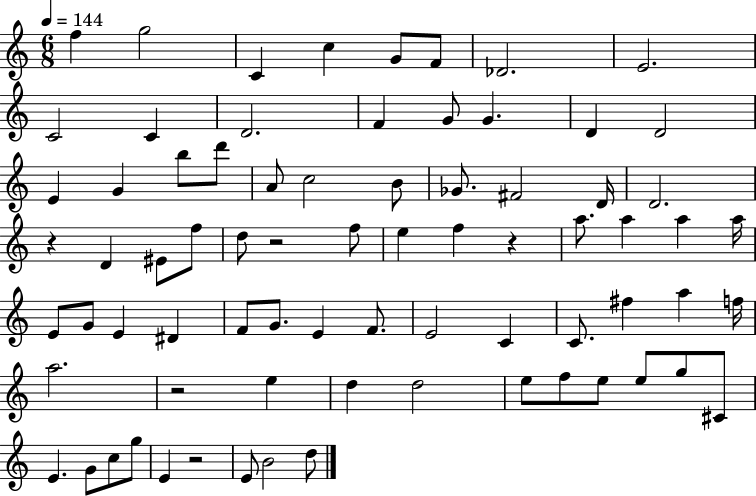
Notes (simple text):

F5/q G5/h C4/q C5/q G4/e F4/e Db4/h. E4/h. C4/h C4/q D4/h. F4/q G4/e G4/q. D4/q D4/h E4/q G4/q B5/e D6/e A4/e C5/h B4/e Gb4/e. F#4/h D4/s D4/h. R/q D4/q E#4/e F5/e D5/e R/h F5/e E5/q F5/q R/q A5/e. A5/q A5/q A5/s E4/e G4/e E4/q D#4/q F4/e G4/e. E4/q F4/e. E4/h C4/q C4/e. F#5/q A5/q F5/s A5/h. R/h E5/q D5/q D5/h E5/e F5/e E5/e E5/e G5/e C#4/e E4/q. G4/e C5/e G5/e E4/q R/h E4/e B4/h D5/e